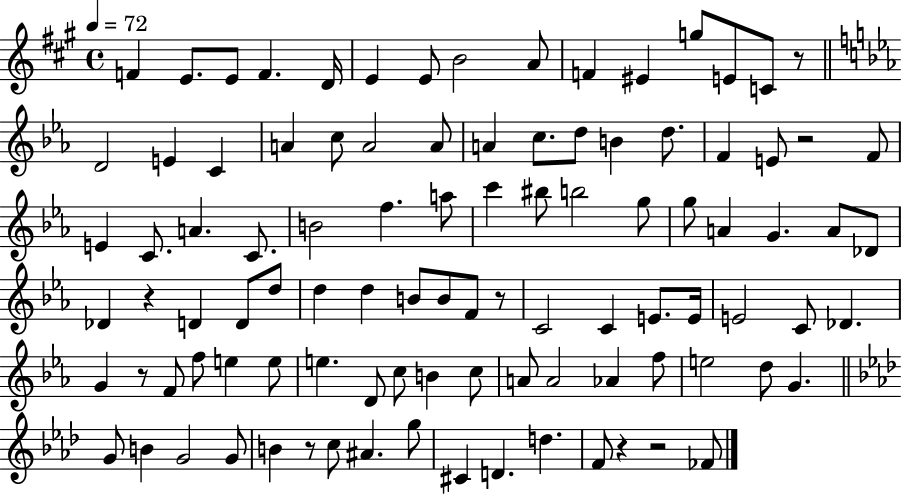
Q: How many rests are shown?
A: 8